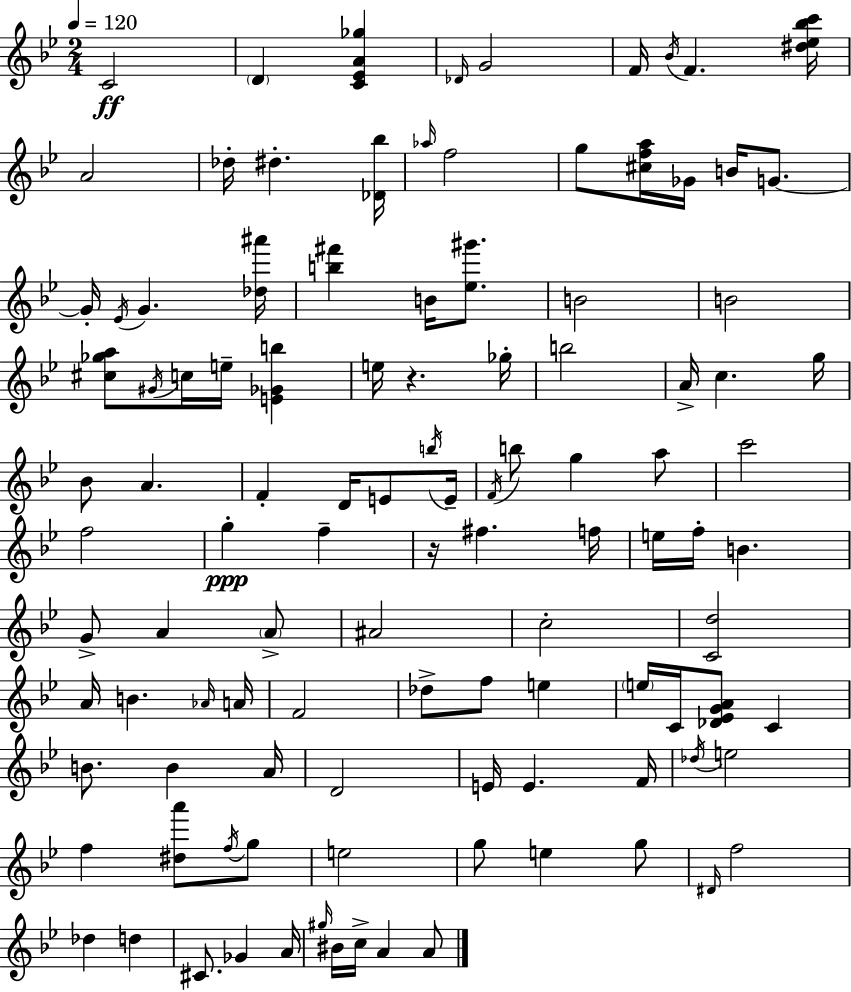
X:1
T:
M:2/4
L:1/8
Q:1/4=120
K:Gm
!ff!C4 | D2 [CEA_g]2 | {_D/2} G4 | F/2 {/B/2} F3 [^debc']/2 |
A4 | ._d/2 .^d3 [_Db]/2 | {_a/2} f4 | g [^cfa]/2 _G/2 =B/2 =G3/2- |
.G/2 {/E/2} G3 [_d^a']/2 | [=b^f']2 =B/2 [e^g']3/2 | =B4 | =B4 |
[^c_ga] {/^G/2} =c/2 !tenuto!=e/2 [=E_G=b]2 | =e/2 z3 ._g/2 | =b4 | !accent!A/2 c3 g/2 |
B A3 | .F2 D/2 =E {/=b/2} !tenuto!=E/2 | {/F/2} =b g2 a | c'4 |
f4 | !ppp!.g2 !tenuto!f2 | z/2 ^f3 =f/2 | =e/2 .f/2 =B3 |
!accent!G A2 !accent!A | ^A4 | .c4 | [Cd]4 |
A/2 =B3 {_A/2} =A/2 | F4 | !accent!_d f =e2 | =e/2 C/2 [_D_EGA] C2 |
=B3/2 =B2 A/2 | D4 | =E/2 =E3 F/2 | {/_d/2} =e4 |
f2 [^da'] {/f/2} g | =e4 | g =e2 g | {^D/2} f4 |
_d2 =d2 | ^C3/2 _G2 A/2 | {^g/2} ^B/2 !accent!c/2 A2 A |]